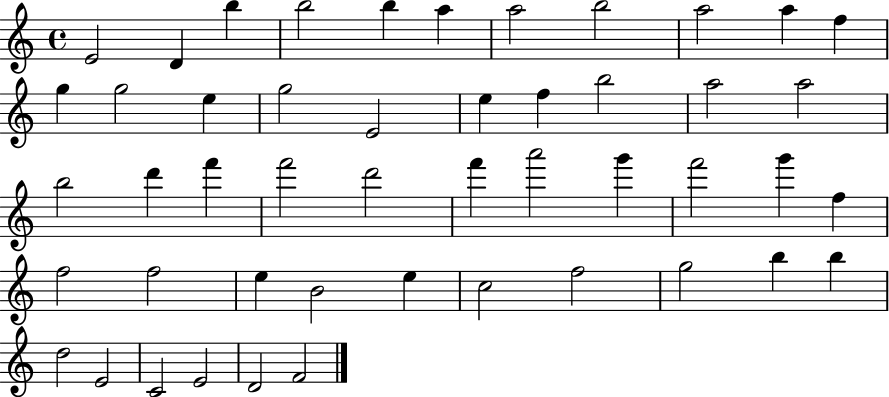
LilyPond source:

{
  \clef treble
  \time 4/4
  \defaultTimeSignature
  \key c \major
  e'2 d'4 b''4 | b''2 b''4 a''4 | a''2 b''2 | a''2 a''4 f''4 | \break g''4 g''2 e''4 | g''2 e'2 | e''4 f''4 b''2 | a''2 a''2 | \break b''2 d'''4 f'''4 | f'''2 d'''2 | f'''4 a'''2 g'''4 | f'''2 g'''4 f''4 | \break f''2 f''2 | e''4 b'2 e''4 | c''2 f''2 | g''2 b''4 b''4 | \break d''2 e'2 | c'2 e'2 | d'2 f'2 | \bar "|."
}